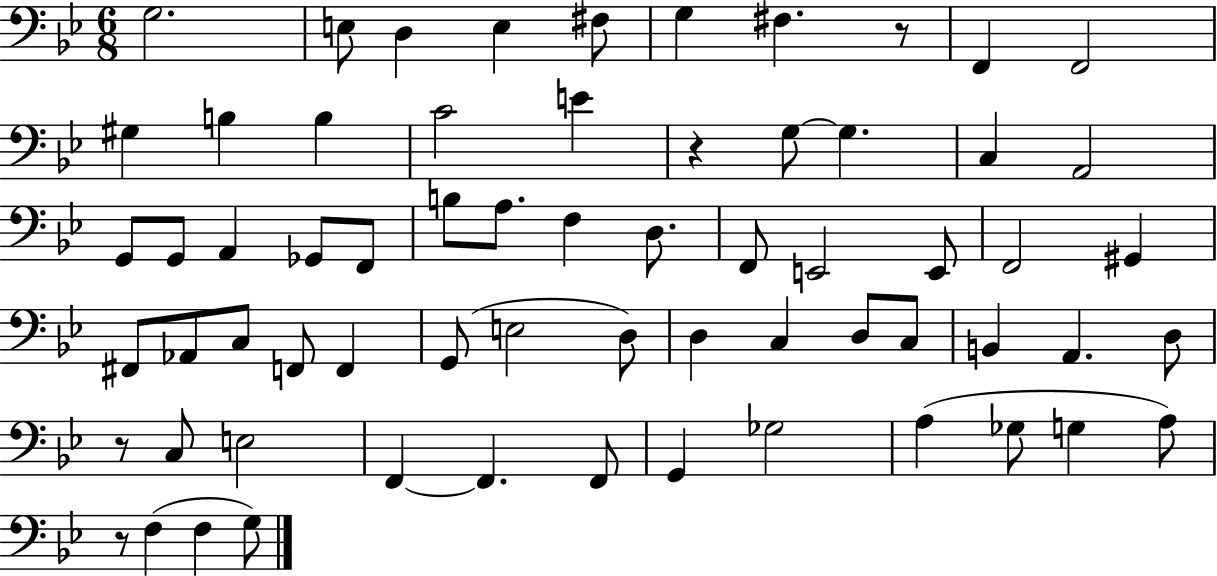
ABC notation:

X:1
T:
M:6/8
L:1/8
K:Bb clef=bass
G,6 | =E, D,2 =E,2 ^F, | G,2 ^F,3 z | F,,2 F,,4 |
^G,2 =B,2 =B,2 | C4 =E2 | z2 G,- G,3 | C,2 A,,4 |
G,, G,, A,,2 _G,, F,, | =B, A,3/2 F,2 D,3/2 | F,, =E,,4 =E,, | F,,4 ^G,,2 |
^F,, _A,, C, =F,, =F,,2 | (G,, =E,4 D,) | D,2 C,2 D, C, | =B,,2 A,,3 D, |
z C, =E,4 | F,,2- F,,3 F,, | G,,2 _G,4 | (A,2 _G, =G,2 A,) |
z (F,2 F,2 G,) |]